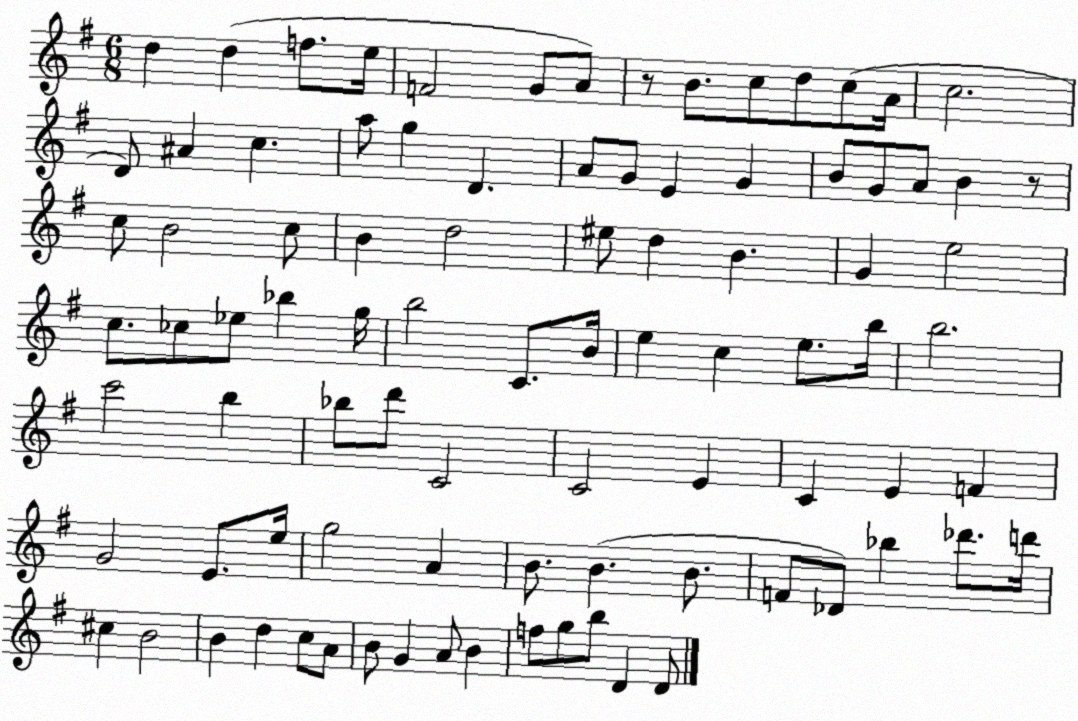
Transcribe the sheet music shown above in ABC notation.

X:1
T:
M:6/8
L:1/8
K:G
d2 (d2 =f3/2 e/2 | =F4 G A) | z B3/2 c d (c A/2 | c6 |
D) ^A2 c3 | a g2 D3 | A G E2 G2 | B G A B2 z |
c B4 c | B2 d4 | ^e d2 B3 | G2 e4 |
c3/2 _c _e _b2 g/2 | b4 C3/2 B/2 | e2 c2 e3/2 b/2 | b6 |
c'4 b2 | _b d' C4 | C4 E2 | C2 E2 =F2 |
G4 E3/2 e/2 | g4 A2 | B3/2 (B3 B3/2 | =F _D) _b2 _d'3/2 =d'/2 |
^c2 B4 | B2 d2 c A | B G2 A B2 | =f g b D2 D |]